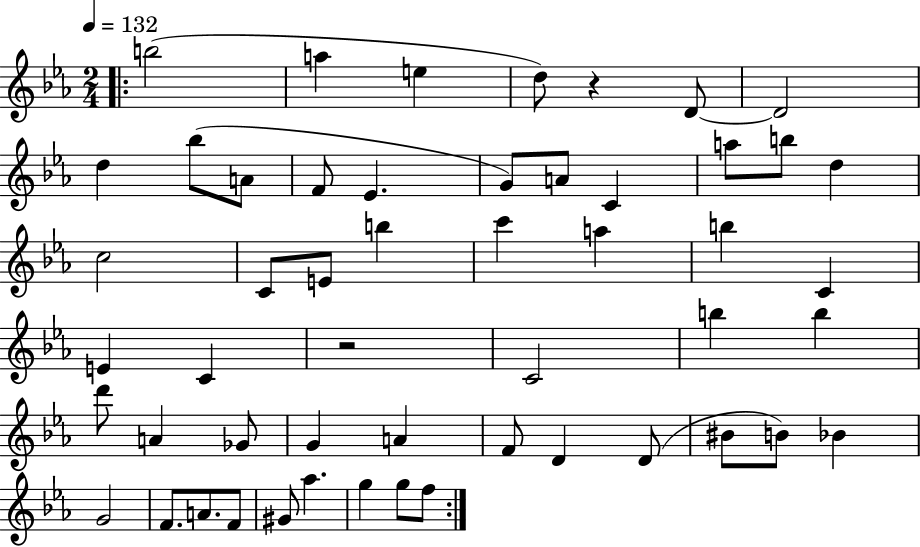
{
  \clef treble
  \numericTimeSignature
  \time 2/4
  \key ees \major
  \tempo 4 = 132
  \repeat volta 2 { \bar ".|:" b''2( | a''4 e''4 | d''8) r4 d'8~ | d'2 | \break d''4 bes''8( a'8 | f'8 ees'4. | g'8) a'8 c'4 | a''8 b''8 d''4 | \break c''2 | c'8 e'8 b''4 | c'''4 a''4 | b''4 c'4 | \break e'4 c'4 | r2 | c'2 | b''4 b''4 | \break d'''8 a'4 ges'8 | g'4 a'4 | f'8 d'4 d'8( | bis'8 b'8) bes'4 | \break g'2 | f'8. a'8. f'8 | gis'8 aes''4. | g''4 g''8 f''8 | \break }
}